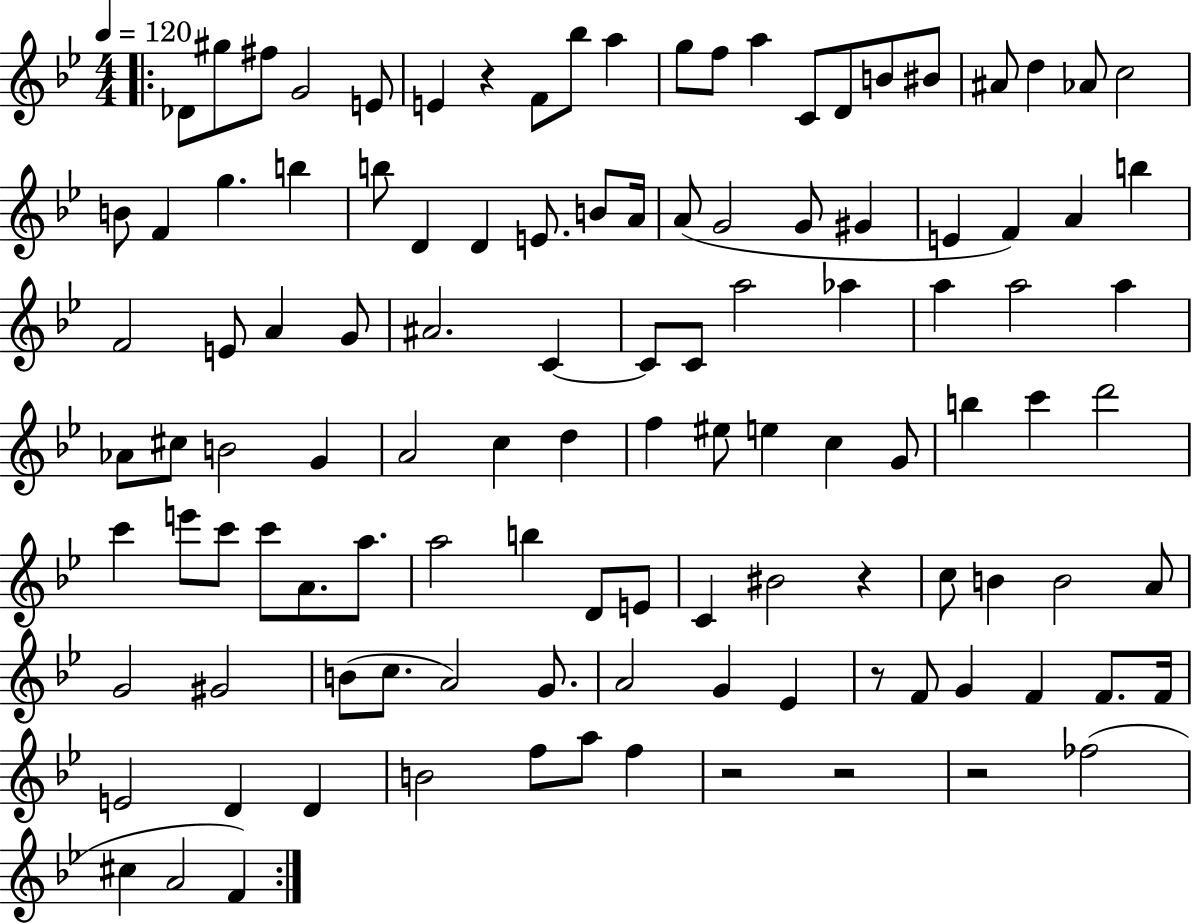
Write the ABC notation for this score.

X:1
T:
M:4/4
L:1/8
Q:1/4=120
K:Bb
|: _D ^g ^f =G4 =E | =E2 z2 F b a2 | g f a2 C D =B ^B | ^A d2 _A c4 |
=B F2 g3 =b2 | =b D2 D2 =E3/2 =B A/2 | (A G4 G ^G2 | =E2 F2) A2 =b2 |
F4 =E A2 G | ^A6 C2- | C C a4 _a2 | a2 a4 a2 |
_A ^c =B4 G2 | A4 c2 d2 | f2 ^e =e2 c2 G | =b2 c'2 d'4 |
c'2 =e' c' c' A3/2 a3/2 | a4 =b2 D =E | C2 ^B4 z2 | c =B2 =B4 A |
G4 ^G4 | (=B c3/2 A4) G3/2 | A4 G2 E2 | z F G2 F2 F3/2 F/2 |
=E4 D2 D2 | =B4 f a f2 | z4 z4 | z4 (_f4 |
^c2 A4 F2) :|